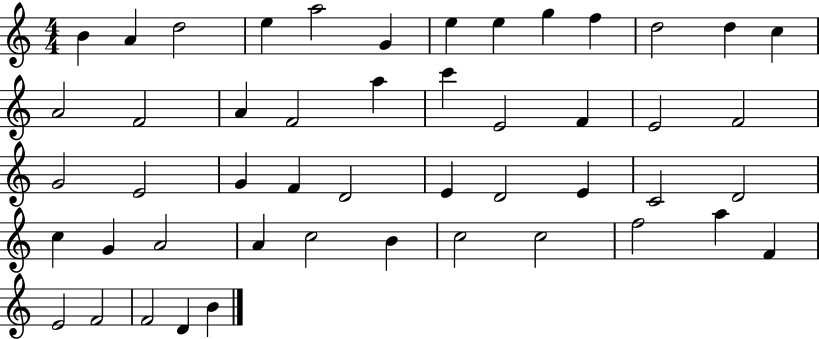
{
  \clef treble
  \numericTimeSignature
  \time 4/4
  \key c \major
  b'4 a'4 d''2 | e''4 a''2 g'4 | e''4 e''4 g''4 f''4 | d''2 d''4 c''4 | \break a'2 f'2 | a'4 f'2 a''4 | c'''4 e'2 f'4 | e'2 f'2 | \break g'2 e'2 | g'4 f'4 d'2 | e'4 d'2 e'4 | c'2 d'2 | \break c''4 g'4 a'2 | a'4 c''2 b'4 | c''2 c''2 | f''2 a''4 f'4 | \break e'2 f'2 | f'2 d'4 b'4 | \bar "|."
}